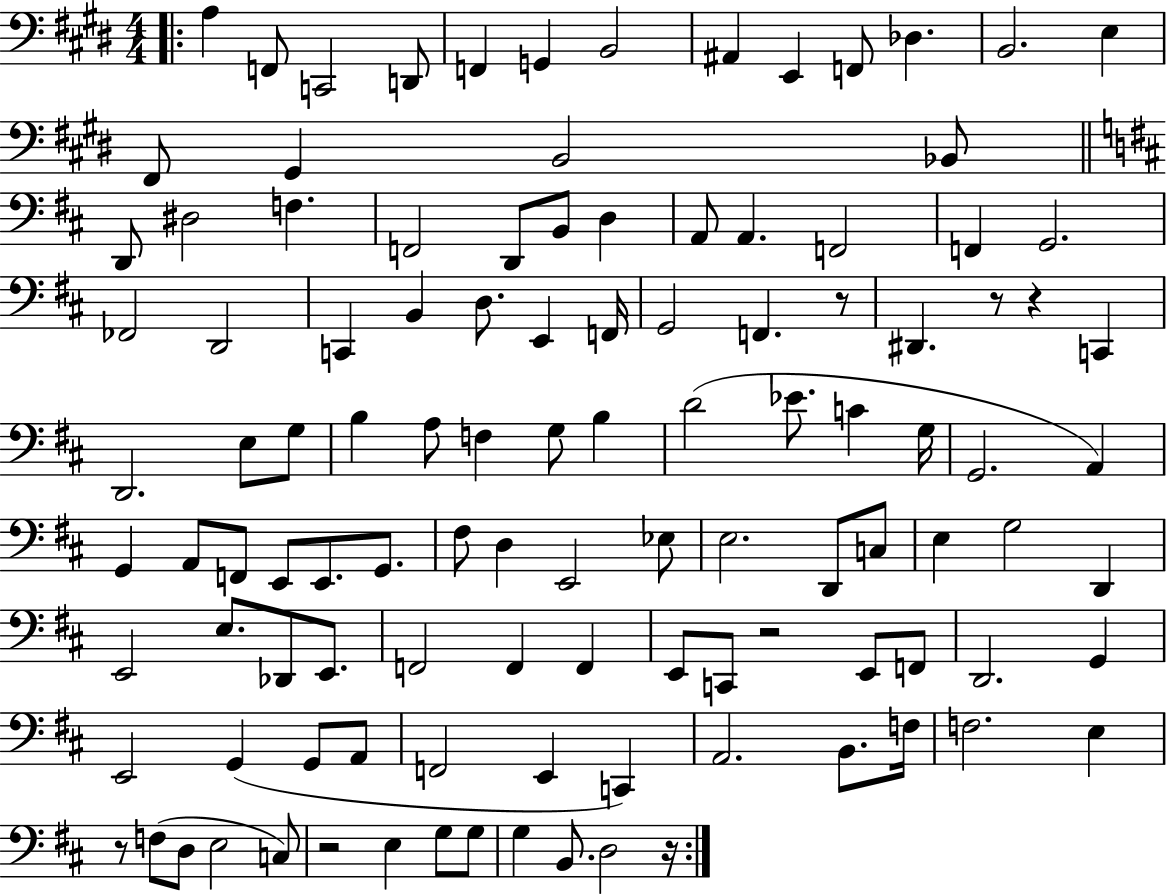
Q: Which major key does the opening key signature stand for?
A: E major